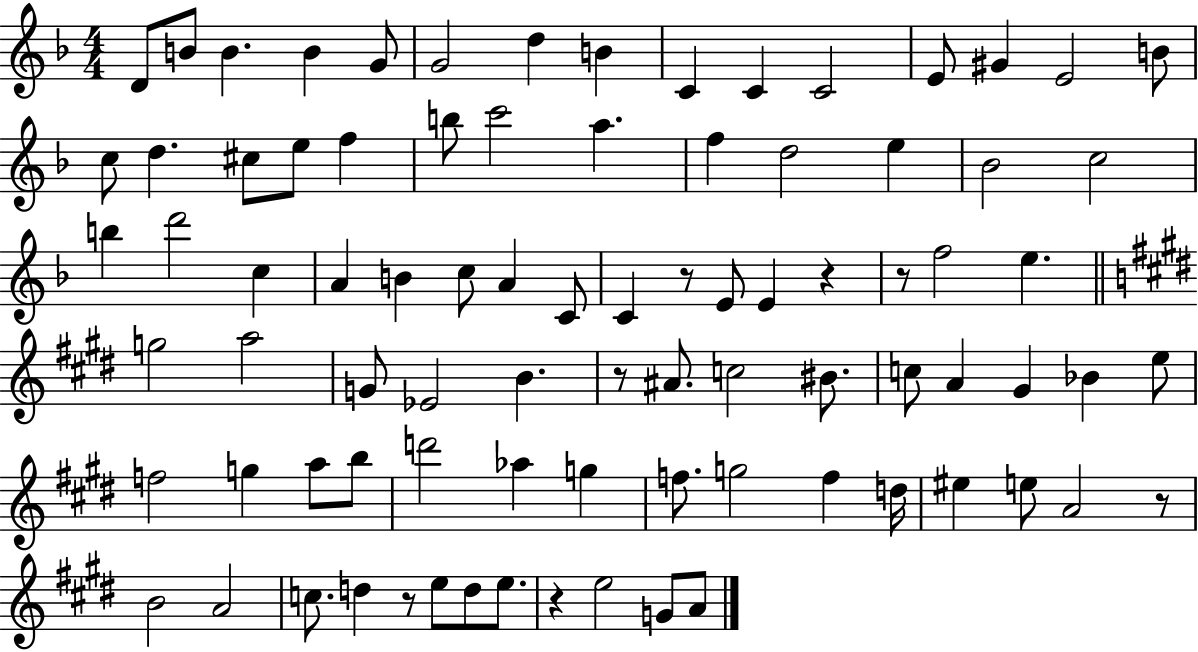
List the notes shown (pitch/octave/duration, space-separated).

D4/e B4/e B4/q. B4/q G4/e G4/h D5/q B4/q C4/q C4/q C4/h E4/e G#4/q E4/h B4/e C5/e D5/q. C#5/e E5/e F5/q B5/e C6/h A5/q. F5/q D5/h E5/q Bb4/h C5/h B5/q D6/h C5/q A4/q B4/q C5/e A4/q C4/e C4/q R/e E4/e E4/q R/q R/e F5/h E5/q. G5/h A5/h G4/e Eb4/h B4/q. R/e A#4/e. C5/h B#4/e. C5/e A4/q G#4/q Bb4/q E5/e F5/h G5/q A5/e B5/e D6/h Ab5/q G5/q F5/e. G5/h F5/q D5/s E#5/q E5/e A4/h R/e B4/h A4/h C5/e. D5/q R/e E5/e D5/e E5/e. R/q E5/h G4/e A4/e